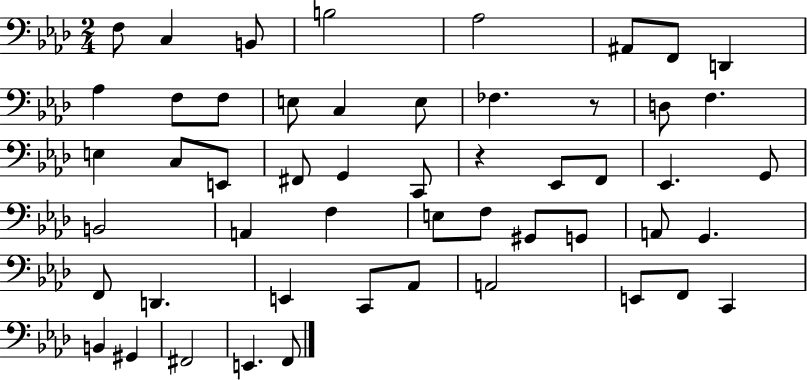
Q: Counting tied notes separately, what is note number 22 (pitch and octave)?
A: G2